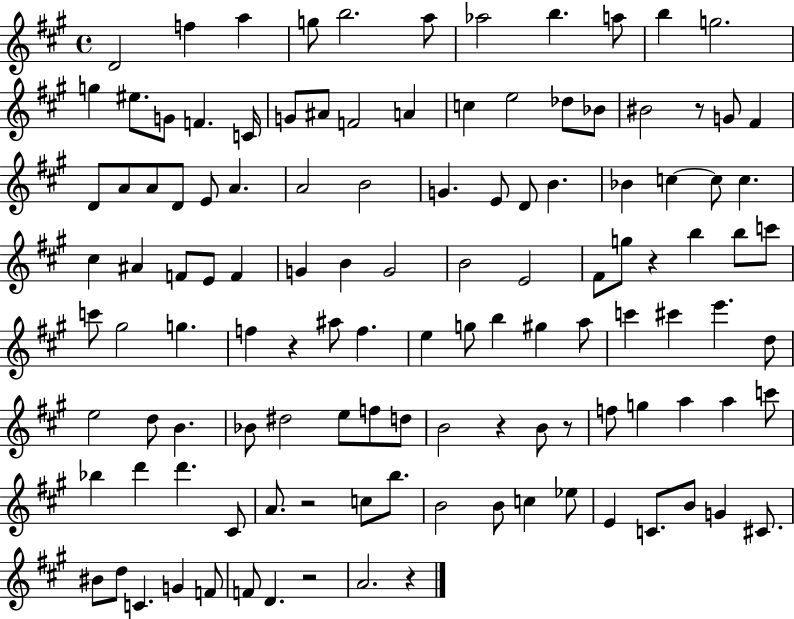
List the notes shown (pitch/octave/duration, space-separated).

D4/h F5/q A5/q G5/e B5/h. A5/e Ab5/h B5/q. A5/e B5/q G5/h. G5/q E#5/e. G4/e F4/q. C4/s G4/e A#4/e F4/h A4/q C5/q E5/h Db5/e Bb4/e B#4/h R/e G4/e F#4/q D4/e A4/e A4/e D4/e E4/e A4/q. A4/h B4/h G4/q. E4/e D4/e B4/q. Bb4/q C5/q C5/e C5/q. C#5/q A#4/q F4/e E4/e F4/q G4/q B4/q G4/h B4/h E4/h F#4/e G5/e R/q B5/q B5/e C6/e C6/e G#5/h G5/q. F5/q R/q A#5/e F5/q. E5/q G5/e B5/q G#5/q A5/e C6/q C#6/q E6/q. D5/e E5/h D5/e B4/q. Bb4/e D#5/h E5/e F5/e D5/e B4/h R/q B4/e R/e F5/e G5/q A5/q A5/q C6/e Bb5/q D6/q D6/q. C#4/e A4/e. R/h C5/e B5/e. B4/h B4/e C5/q Eb5/e E4/q C4/e. B4/e G4/q C#4/e. B#4/e D5/e C4/q. G4/q F4/e F4/e D4/q. R/h A4/h. R/q